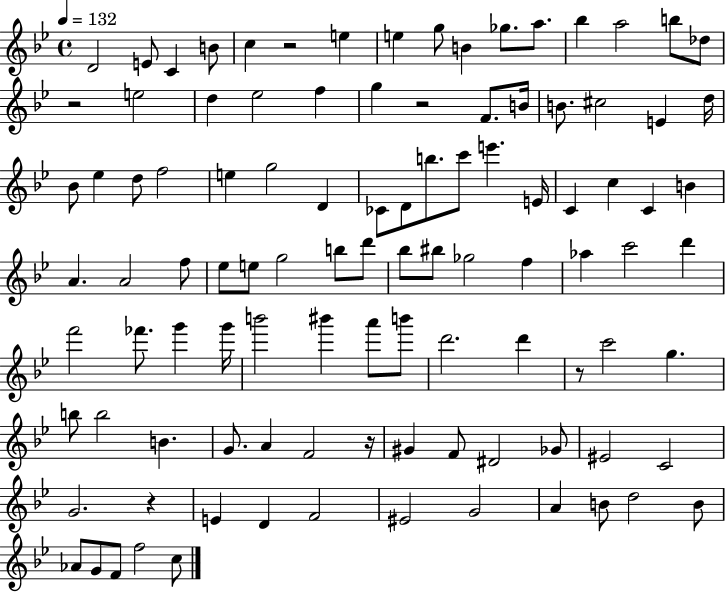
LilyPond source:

{
  \clef treble
  \time 4/4
  \defaultTimeSignature
  \key bes \major
  \tempo 4 = 132
  d'2 e'8 c'4 b'8 | c''4 r2 e''4 | e''4 g''8 b'4 ges''8. a''8. | bes''4 a''2 b''8 des''8 | \break r2 e''2 | d''4 ees''2 f''4 | g''4 r2 f'8. b'16 | b'8. cis''2 e'4 d''16 | \break bes'8 ees''4 d''8 f''2 | e''4 g''2 d'4 | ces'8 d'8 b''8. c'''8 e'''4. e'16 | c'4 c''4 c'4 b'4 | \break a'4. a'2 f''8 | ees''8 e''8 g''2 b''8 d'''8 | bes''8 bis''8 ges''2 f''4 | aes''4 c'''2 d'''4 | \break f'''2 fes'''8. g'''4 g'''16 | b'''2 bis'''4 a'''8 b'''8 | d'''2. d'''4 | r8 c'''2 g''4. | \break b''8 b''2 b'4. | g'8. a'4 f'2 r16 | gis'4 f'8 dis'2 ges'8 | eis'2 c'2 | \break g'2. r4 | e'4 d'4 f'2 | eis'2 g'2 | a'4 b'8 d''2 b'8 | \break aes'8 g'8 f'8 f''2 c''8 | \bar "|."
}